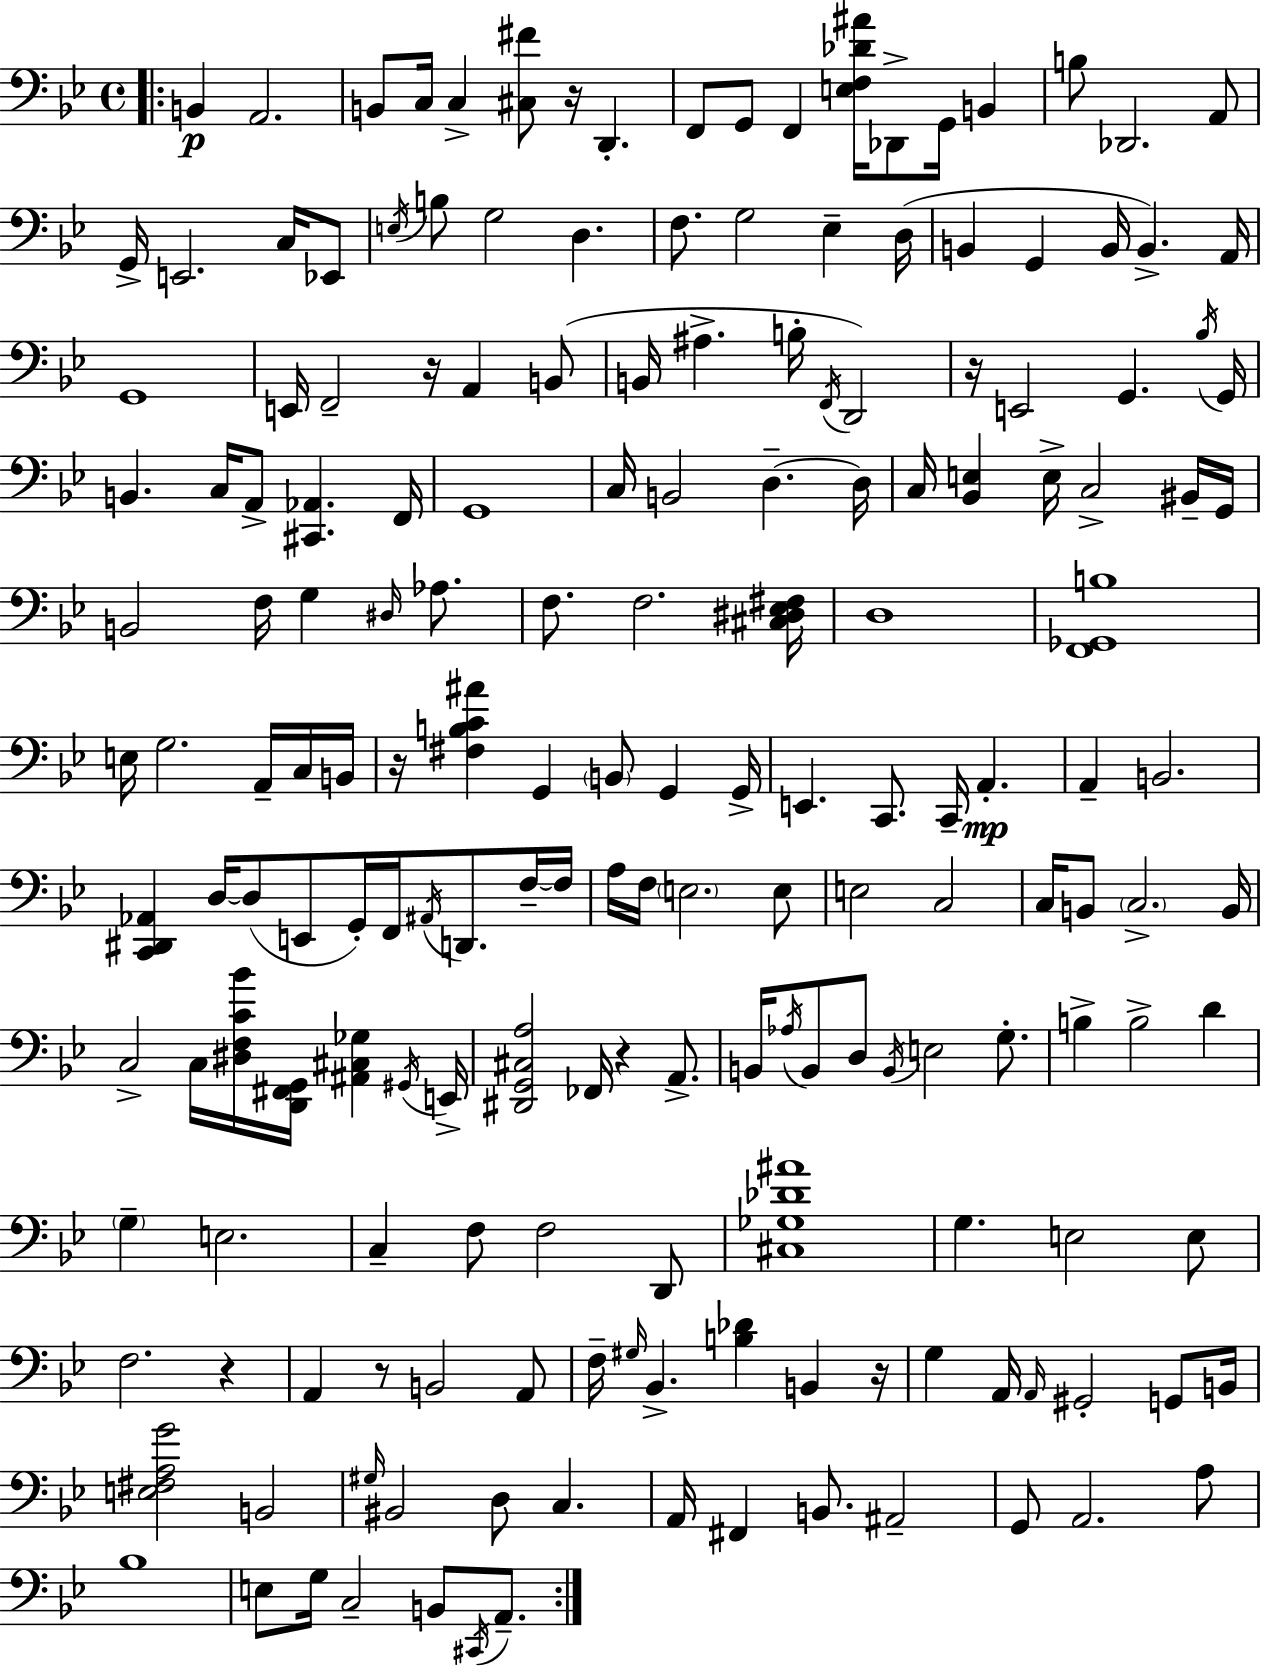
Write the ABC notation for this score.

X:1
T:
M:C
L:1/8
K:Bb clef=bass
|: !p!=B,,2 A,,6 | =B,, C,/2 !accent!C,2 [^C,^F] z/2 .D,,3 | F,, G,, F,,2 [=E,F,_D^A]/2 !accent!_D,, G,,/2 =B,,2 | =B, _D,,6 A,, |
!accent!G,,/2 =E,,6 C,/2 _E,, | {/=E,/2} =B, G,4 D,3 | F,3/2 G,4 !tenuto!E,2 (D,/2 | =B,,2 G,,2 =B,,/2 !accent!=B,,3) A,,/2 |
G,,8 | =E,,/2 !tenuto!F,,4 z/2 A,,2 (=B,, | =B,,/2 !accent!^A,3 .=B,/2 {/F,,/2} D,,4) | z/2 =E,,4 G,,3 {/B,/2} G,,/2 |
=B,,3 C,/2 !accent!A,, [^C,,_A,,]3 F,,/2 | G,,8 | C,/2 =B,,4 !tenuto!D,3- D,/2 | C,/2 [B,,=E,]2 !accent!=E,/2 !accent!C,4 !tenuto!^B,,/2 G,,/2 |
=B,,4 F,/2 G,2 {^D,/2} _A,3/2 | F,3/2 F,6 [^C,^D,E,^F,]/2 | D,8 | [F,,_G,,=B,]8 |
=E,/2 G,6 !tenuto!A,,/2 C,/2 =B,,/2 | z/2 [^F,=B,C^A]2 G,,2 =B,, G,,2 !accent!G,,/2 | =E,,3 C,,3/2 !tenuto!C,,/2 !mp!.A,,3 | !tenuto!A,,2 =B,,6 |
[C,,^D,,_A,,]2 =D,/2- (=D, =E,, .G,,/2) F,,/2 {/^A,,/2} =D,,3/2 !tenuto!F,/2- F,/2 | A,/2 F,/2 =E,6 =E, | =E,4 C,4 | C,/2 =B,, !accent!C,6 =B,,/2 |
!accent!C,4 C,/2 [^D,F,CB]/2 [=D,,^F,,G,,]/2 [^A,,^C,_G,]2 {/^G,,/2} !accent!=E,,/2 | [^D,,G,,^C,A,]4 _F,,/2 z2 !accent!A,,3/2 | =B,,/2 {/_A,/2} =B,, D, {/=B,,/2} =E,4 .G,3/2 | !accent!=B,2 !accent!=B,4 D2 |
!tenuto!G,2 =E,6 | !tenuto!C,2 F, F,4 D,, | [^C,_G,_D^A]8 | G,3 =E,4 =E, |
F,6 z2 | A,,2 z =B,,4 A,, | !tenuto!F,/2 {^G,/2} !accent!B,,3 [=B,_D]2 =B,,2 z/2 | G,2 A,,/2 {A,,/2} .^G,,4 =G,, =B,,/2 |
[=E,^F,A,G]4 =B,,4 | {^G,/2} ^B,,4 D, C,3 | A,,/2 ^F,,2 =B,,3/2 !tenuto!^A,,4 | G,, A,,6 A, |
B,8 | =E, G,/2 !tenuto!C,4 =B,, {/^C,,/2} !tenuto!A,,3/2 :|